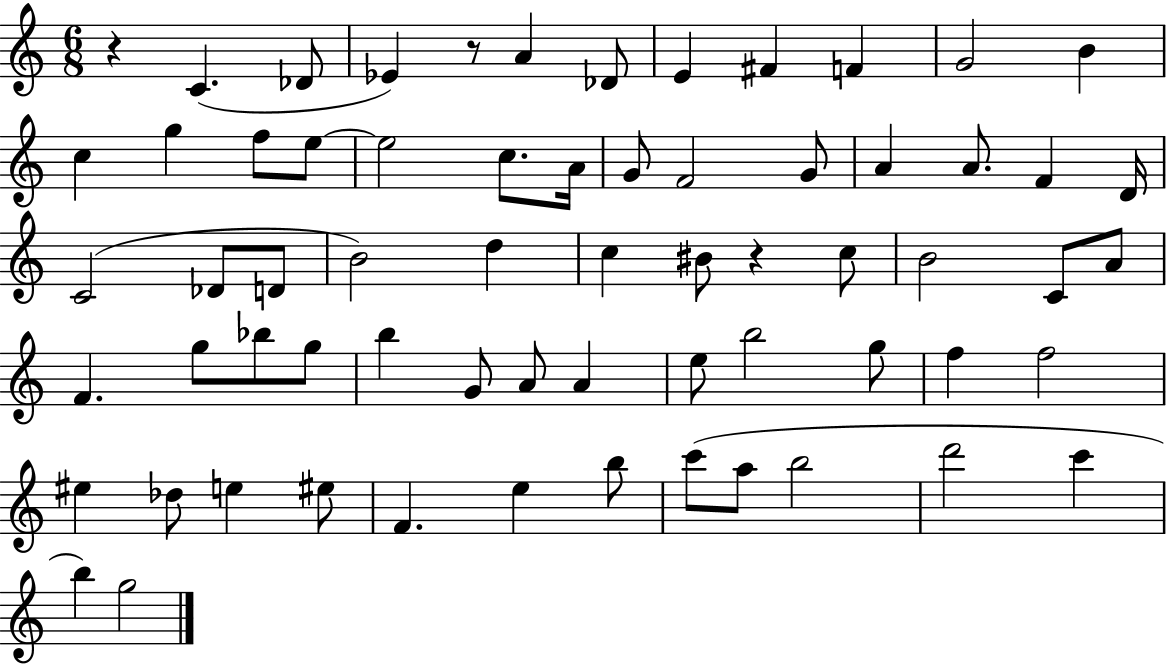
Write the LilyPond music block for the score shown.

{
  \clef treble
  \numericTimeSignature
  \time 6/8
  \key c \major
  r4 c'4.( des'8 | ees'4) r8 a'4 des'8 | e'4 fis'4 f'4 | g'2 b'4 | \break c''4 g''4 f''8 e''8~ | e''2 c''8. a'16 | g'8 f'2 g'8 | a'4 a'8. f'4 d'16 | \break c'2( des'8 d'8 | b'2) d''4 | c''4 bis'8 r4 c''8 | b'2 c'8 a'8 | \break f'4. g''8 bes''8 g''8 | b''4 g'8 a'8 a'4 | e''8 b''2 g''8 | f''4 f''2 | \break eis''4 des''8 e''4 eis''8 | f'4. e''4 b''8 | c'''8( a''8 b''2 | d'''2 c'''4 | \break b''4) g''2 | \bar "|."
}